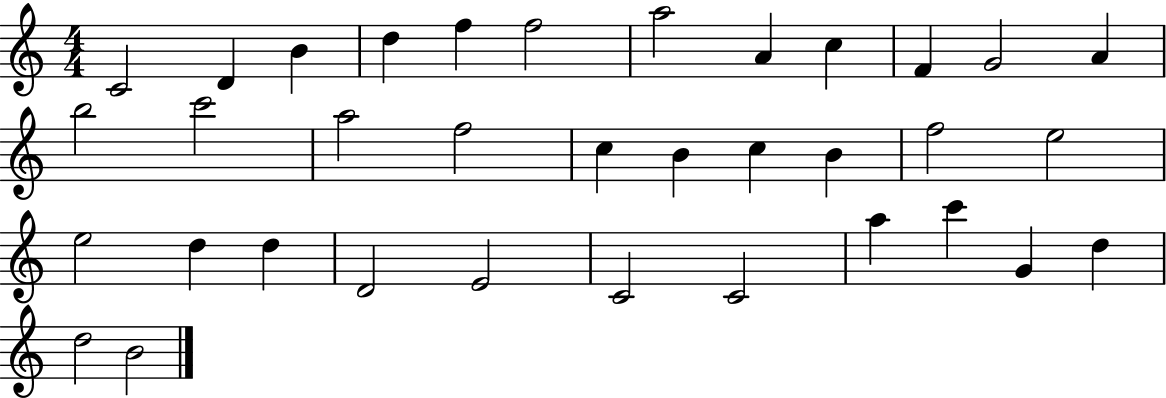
C4/h D4/q B4/q D5/q F5/q F5/h A5/h A4/q C5/q F4/q G4/h A4/q B5/h C6/h A5/h F5/h C5/q B4/q C5/q B4/q F5/h E5/h E5/h D5/q D5/q D4/h E4/h C4/h C4/h A5/q C6/q G4/q D5/q D5/h B4/h